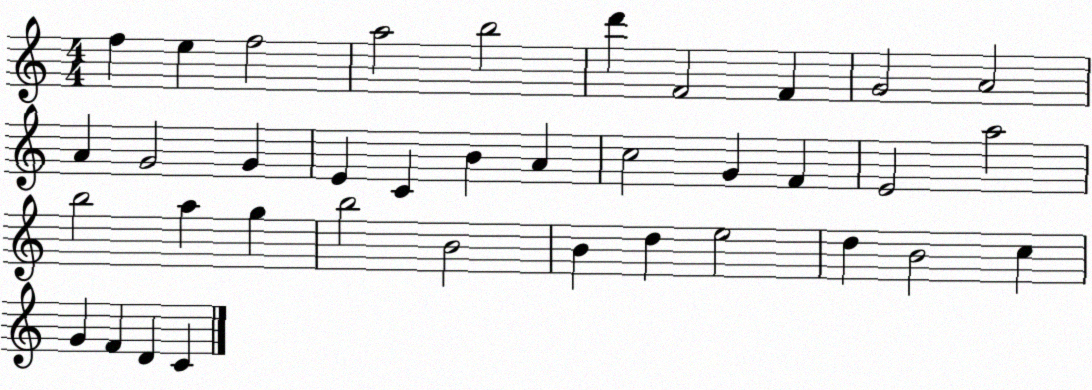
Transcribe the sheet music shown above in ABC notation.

X:1
T:
M:4/4
L:1/8
K:C
f2 e2 f4 | a4 b4 | d'2 F4 F2 | G4 A4 |
A2 G4 G2 | E2 C2 B2 A2 | c4 G2 F2 | E4 a4 |
b4 a2 g2 | b4 B4 | B2 d2 e4 | d2 B4 c2 |
G2 F2 D2 C2 |]